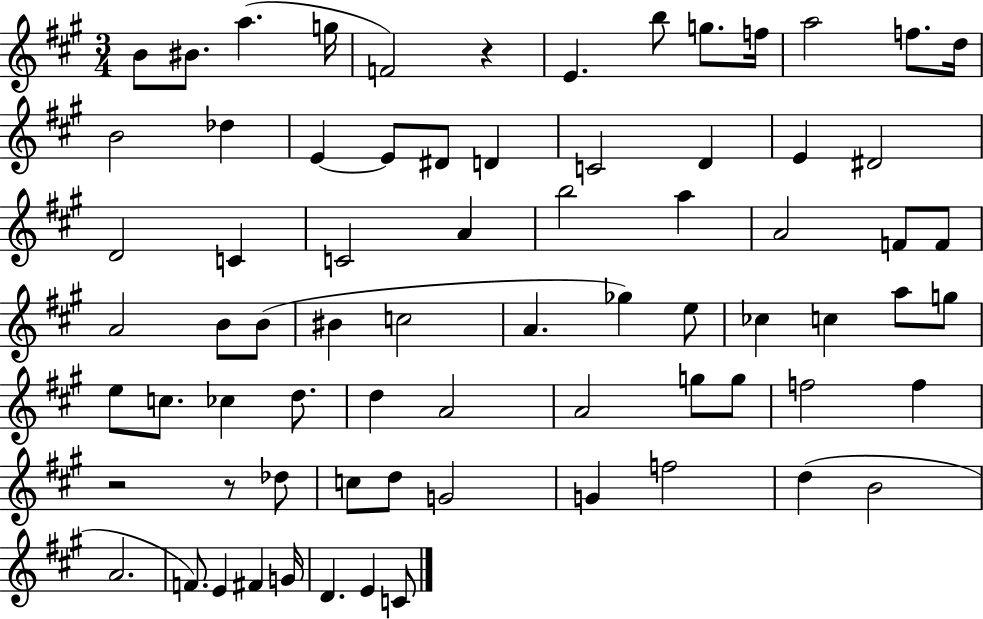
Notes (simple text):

B4/e B#4/e. A5/q. G5/s F4/h R/q E4/q. B5/e G5/e. F5/s A5/h F5/e. D5/s B4/h Db5/q E4/q E4/e D#4/e D4/q C4/h D4/q E4/q D#4/h D4/h C4/q C4/h A4/q B5/h A5/q A4/h F4/e F4/e A4/h B4/e B4/e B#4/q C5/h A4/q. Gb5/q E5/e Cb5/q C5/q A5/e G5/e E5/e C5/e. Cb5/q D5/e. D5/q A4/h A4/h G5/e G5/e F5/h F5/q R/h R/e Db5/e C5/e D5/e G4/h G4/q F5/h D5/q B4/h A4/h. F4/e. E4/q F#4/q G4/s D4/q. E4/q C4/e